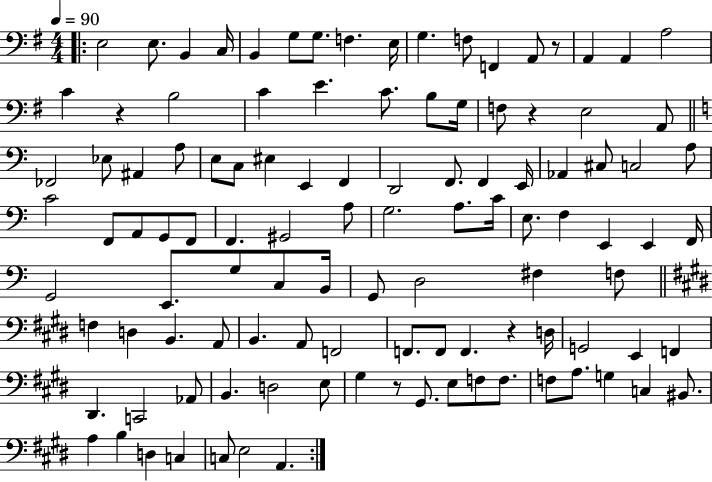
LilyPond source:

{
  \clef bass
  \numericTimeSignature
  \time 4/4
  \key g \major
  \tempo 4 = 90
  \repeat volta 2 { \bar ".|:" e2 e8. b,4 c16 | b,4 g8 g8. f4. e16 | g4. f8 f,4 a,8 r8 | a,4 a,4 a2 | \break c'4 r4 b2 | c'4 e'4. c'8. b8 g16 | f8 r4 e2 a,8 | \bar "||" \break \key c \major fes,2 ees8 ais,4 a8 | e8 c8 eis4 e,4 f,4 | d,2 f,8. f,4 e,16 | aes,4 cis8 c2 a8 | \break c'2 f,8 a,8 g,8 f,8 | f,4. gis,2 a8 | g2. a8. c'16 | e8. f4 e,4 e,4 f,16 | \break g,2 e,8. g8 c8 b,16 | g,8 d2 fis4 f8 | \bar "||" \break \key e \major f4 d4 b,4. a,8 | b,4. a,8 f,2 | f,8. f,8 f,4. r4 d16 | g,2 e,4 f,4 | \break dis,4. c,2 aes,8 | b,4. d2 e8 | gis4 r8 gis,8. e8 f8 f8. | f8 a8. g4 c4 bis,8. | \break a4 b4 d4 c4 | c8 e2 a,4. | }
}